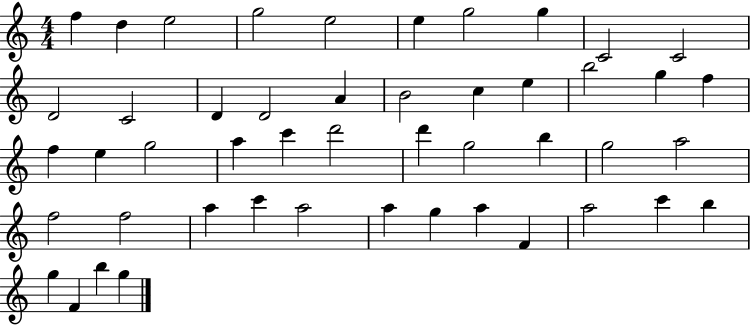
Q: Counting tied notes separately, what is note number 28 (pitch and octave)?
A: D6